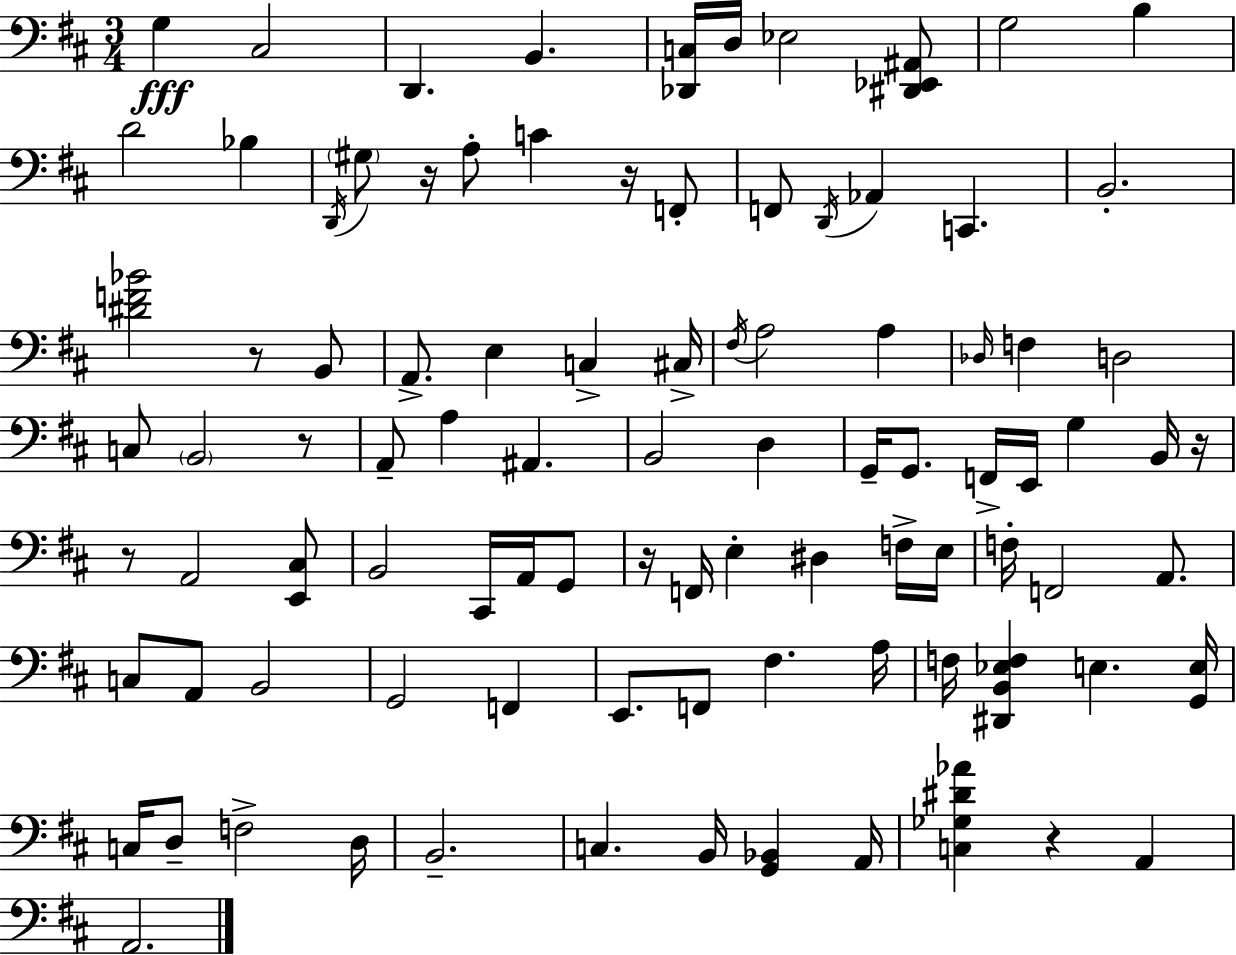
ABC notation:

X:1
T:
M:3/4
L:1/8
K:D clef=bass
!fff!G,2 C,4 | D,,3 B,,3 | [_D,,=C,]/2 =D,/2 _E,4 [^D,,_E,,^A,,] | G,4 B,2 |
D4 _B,2 | {/D,,/2} ^G, z/2 .A, =C2 z/2 .=F,, | =F,, {/D,,/2} _A,,2 =C,,3 | .B,,6 |
[^D=F_B]4 z =B,, | !accent!A,,3/2 E,2 !accent!=C,2 !accent!^C,/2 | {/F,/2} A,4 A,2 | {_D,/2} =F,2 =D,4 |
=C, B,,4 z | !tenuto!A,, A,2 ^A,,3 | B,,4 D,2 | !tenuto!G,,/2 G,,3/2 !accent!=F,,/2 E,,/2 G,2 B,,/2 z/2 |
z A,,4 [E,,C,] | B,,4 C,,/2 A,,/2 G,, | z/2 =F,,/2 .E,2 ^D,2 !accent!=F,/2 E,/2 | .=F,/2 =F,,4 A,,3/2 |
=C, A,, B,,4 | G,,4 =F,,2 | E,,3/2 =F,, ^F,3 A,/2 | =F,/2 [^D,,B,,_E,=F,]2 =E,3 [G,,=E,]/2 |
=C,/2 !tenuto!D, !accent!=F,4 D,/2 | !tenuto!B,,6 | =C,3 B,,/2 [G,,_B,,]2 A,,/2 | [=C,_G,^D_A]2 z2 =A,,2 |
A,,6 |]